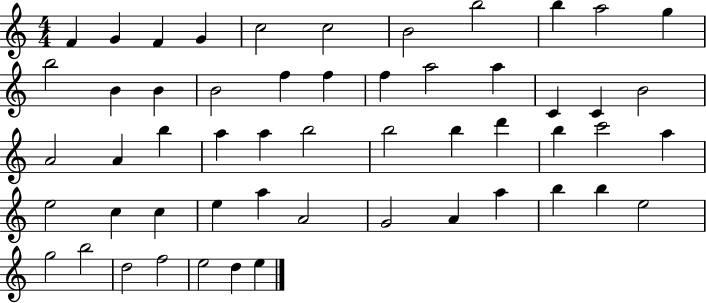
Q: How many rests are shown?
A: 0